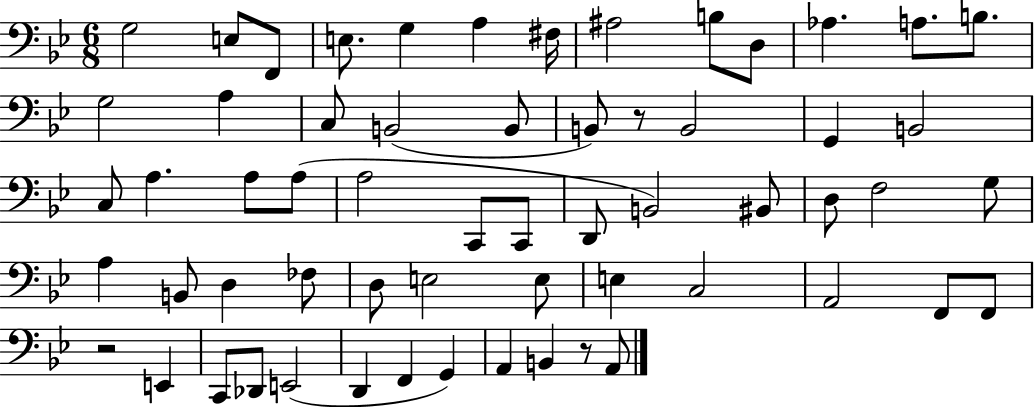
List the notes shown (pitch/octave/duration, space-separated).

G3/h E3/e F2/e E3/e. G3/q A3/q F#3/s A#3/h B3/e D3/e Ab3/q. A3/e. B3/e. G3/h A3/q C3/e B2/h B2/e B2/e R/e B2/h G2/q B2/h C3/e A3/q. A3/e A3/e A3/h C2/e C2/e D2/e B2/h B#2/e D3/e F3/h G3/e A3/q B2/e D3/q Fb3/e D3/e E3/h E3/e E3/q C3/h A2/h F2/e F2/e R/h E2/q C2/e Db2/e E2/h D2/q F2/q G2/q A2/q B2/q R/e A2/e